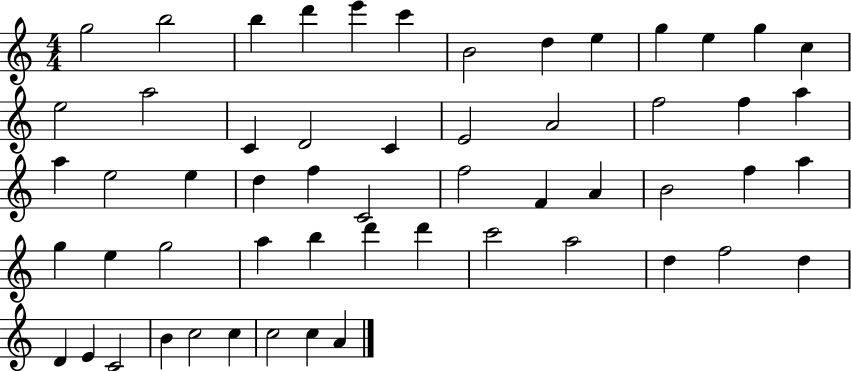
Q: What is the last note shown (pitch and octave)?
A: A4